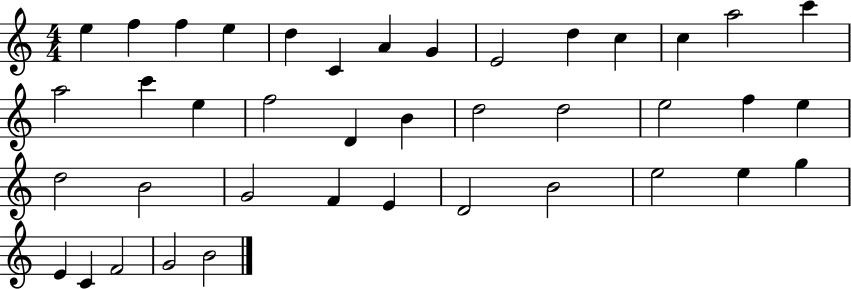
X:1
T:
M:4/4
L:1/8
K:C
e2 f2 f2 e2 | d2 C2 A2 G2 | E4 d2 c2 | c2 a4 c'2 |
a4 c'2 e2 | f4 D2 B2 | d4 d4 | e4 f2 e2 |
d4 B4 | G4 F2 E2 | D4 B4 | e4 e2 g2 |
E2 C2 F4 | G4 B4 |]